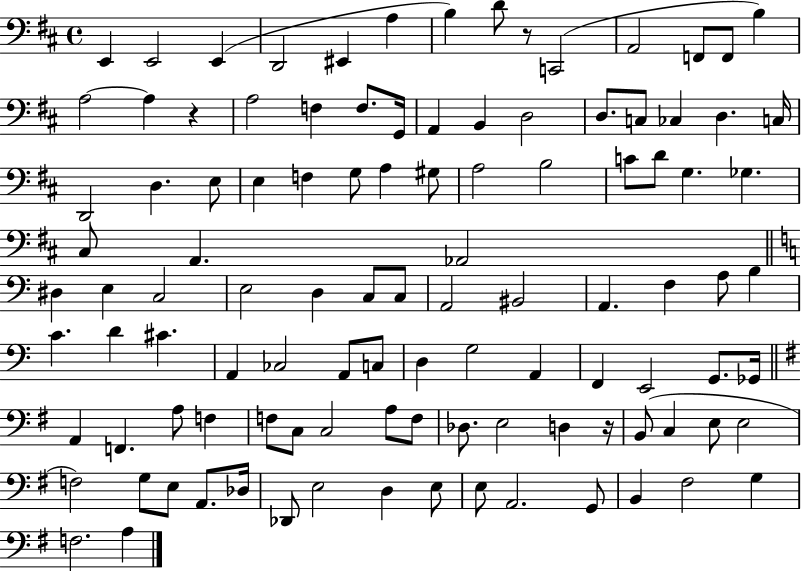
E2/q E2/h E2/q D2/h E#2/q A3/q B3/q D4/e R/e C2/h A2/h F2/e F2/e B3/q A3/h A3/q R/q A3/h F3/q F3/e. G2/s A2/q B2/q D3/h D3/e. C3/e Cb3/q D3/q. C3/s D2/h D3/q. E3/e E3/q F3/q G3/e A3/q G#3/e A3/h B3/h C4/e D4/e G3/q. Gb3/q. C#3/e A2/q. Ab2/h D#3/q E3/q C3/h E3/h D3/q C3/e C3/e A2/h B#2/h A2/q. F3/q A3/e B3/q C4/q. D4/q C#4/q. A2/q Cb3/h A2/e C3/e D3/q G3/h A2/q F2/q E2/h G2/e. Gb2/s A2/q F2/q. A3/e F3/q F3/e C3/e C3/h A3/e F3/e Db3/e. E3/h D3/q R/s B2/e C3/q E3/e E3/h F3/h G3/e E3/e A2/e. Db3/s Db2/e E3/h D3/q E3/e E3/e A2/h. G2/e B2/q F#3/h G3/q F3/h. A3/q